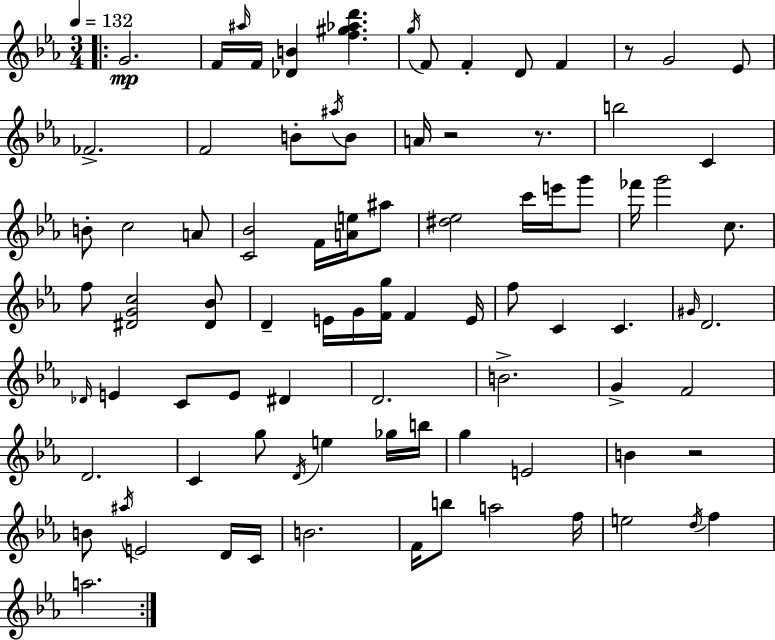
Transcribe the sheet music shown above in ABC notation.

X:1
T:
M:3/4
L:1/8
Q:1/4=132
K:Cm
|: !mp!G6 | F/2 {^a/2} F/2 [_D=B]2 [f^g_a=d']3 | {/g/2} F .F2 D F2 | z G4 E |
!accent!_F6 | F4 .=B {/^a/2} =B | =A/2 z4 z3/2 | =b4 C2 |
.=B c4 =A | [CB]4 F/2 [=A=e]/2 ^a | [^de]4 c'/2 =e'/2 g' | _f'/2 g'4 c3/2 |
f [^DGc]4 [^DB] | !tenuto!D2 =E/2 G/2 [Fg]/2 F2 =E/2 | f C2 C3 | {^G/2} D6 |
{_D/2} =E2 C =E ^D2 | D6 | !accent!=B6 | !accent!G2 F4 |
D6 | C2 g {/D/2} =e2 _g/2 =b/2 | g2 =E4 | =B2 z4 |
=B {/^a/2} =E4 D/2 C/2 | =B6 | F/2 =b =a4 f/2 | =e4 {/d/2} f2 |
=a6 :|